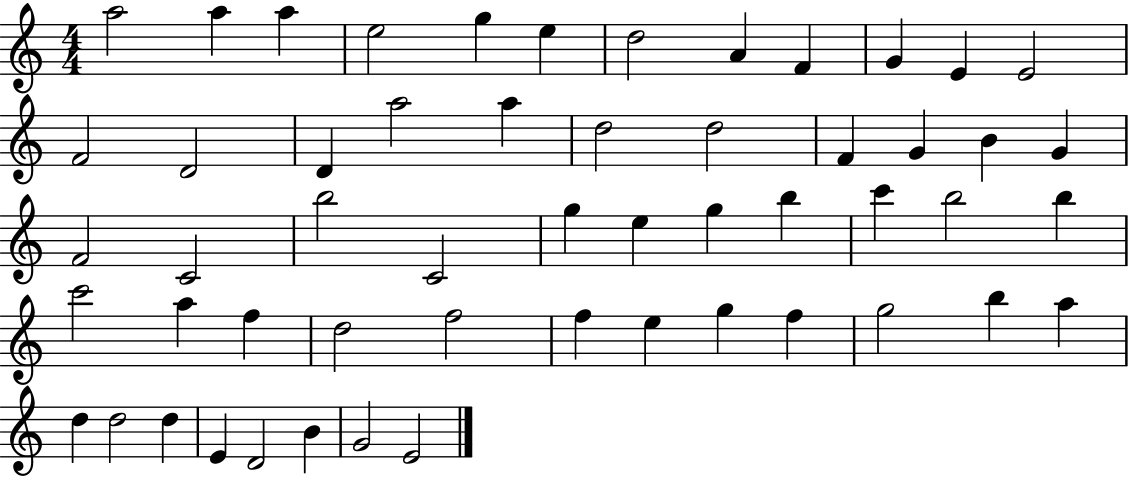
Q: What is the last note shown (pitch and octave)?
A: E4